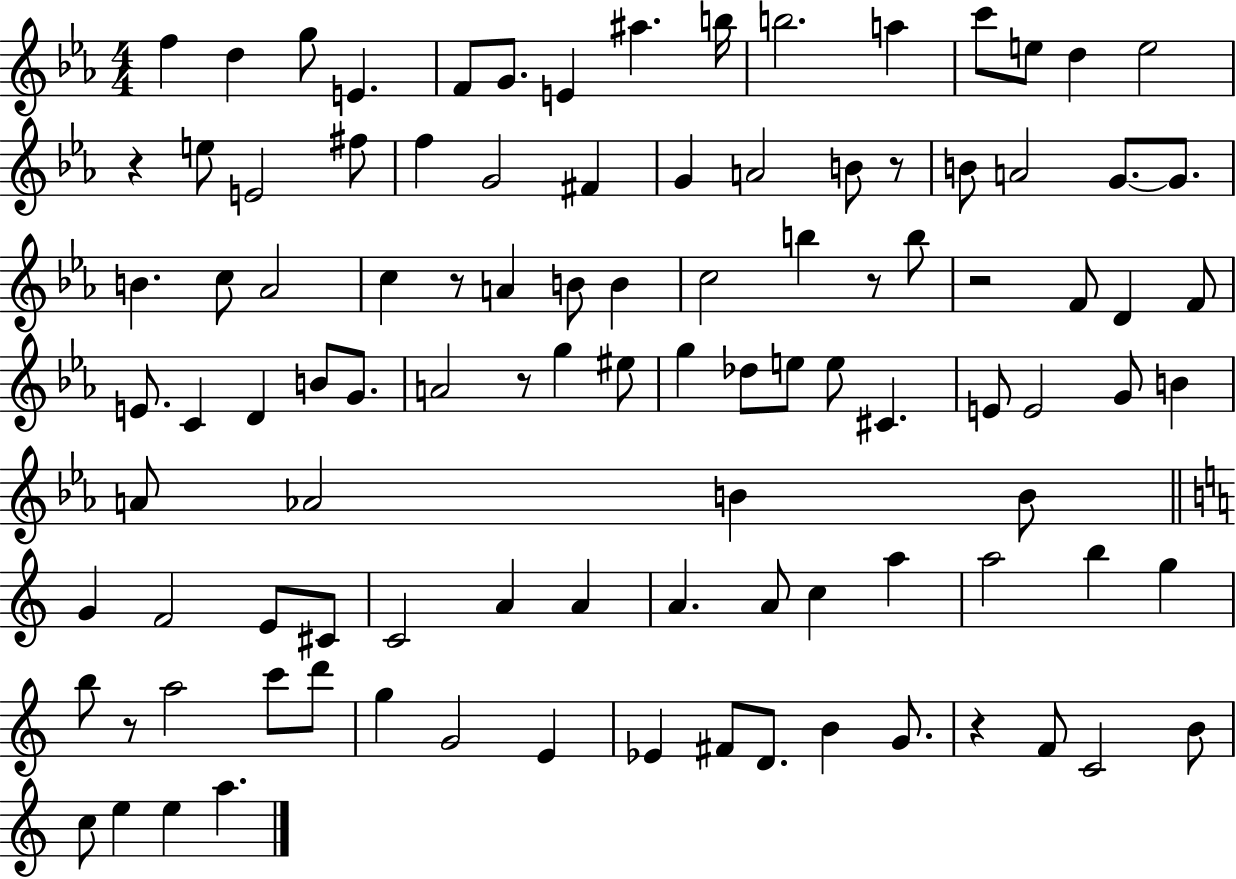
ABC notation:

X:1
T:
M:4/4
L:1/8
K:Eb
f2 d2 g =E3 | F G3/2 =E2 ^a3 =b/2 | =b6 =a2 | c' =e d2 =e4 |
z2 =e =E4 ^f | f2 G4 ^F2 | G2 =A4 =B z | =B =A4 G3/2- G3/2 |
=B3 c A4 | c2 z =A2 =B =B2 | c4 =b2 z =b | z4 F D2 F |
=E3/2 C2 D2 =B G3/2 | =A4 z g2 ^e | g2 _d =e =e ^C3 | =E =E4 G =B2 |
=A _A4 =B2 =B ||
K:Am
G2 F4 E ^C | C4 A2 A2 | A3 A c2 a2 | a4 b2 g2 |
b z a4 c' d' | g2 G4 E2 | _E2 ^F D3/2 B2 G3/2 | z2 F C4 B |
c e2 e2 a3 |]